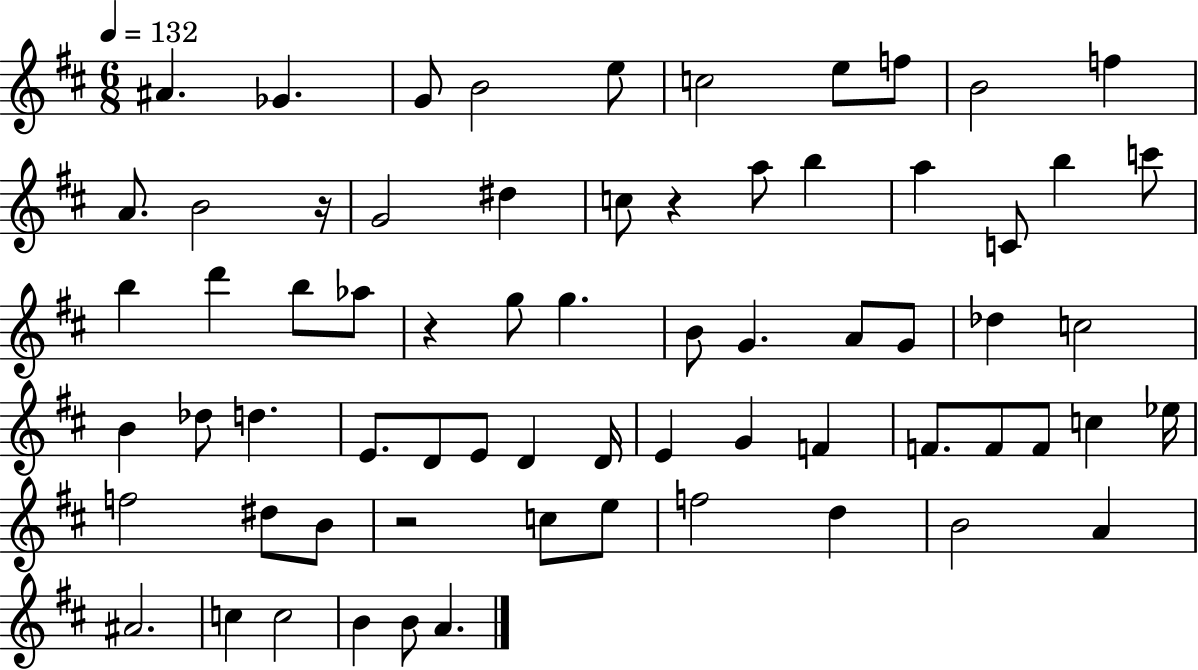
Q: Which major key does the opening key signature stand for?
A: D major